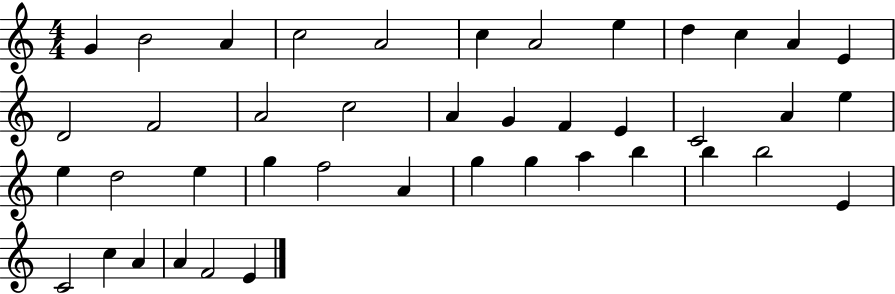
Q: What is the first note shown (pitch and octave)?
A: G4